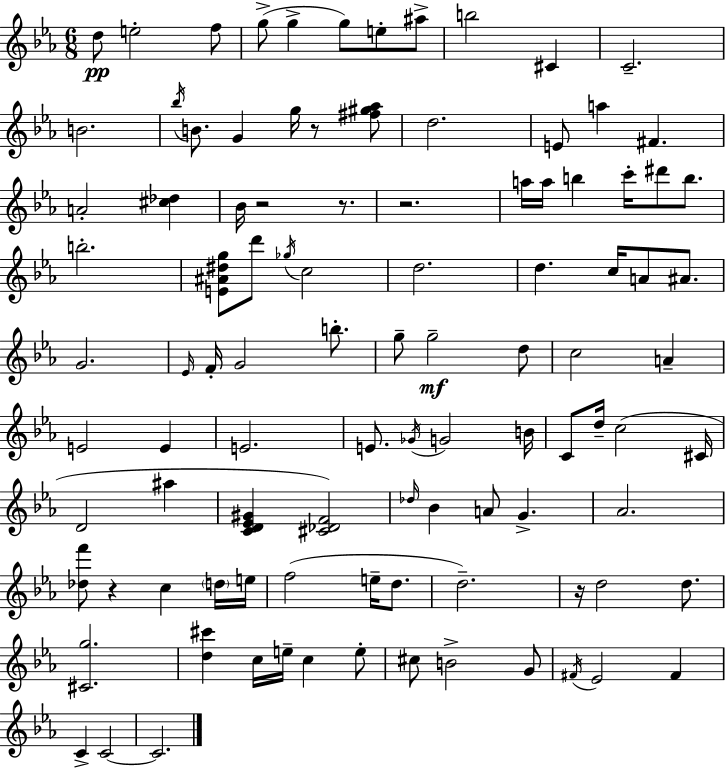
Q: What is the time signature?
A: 6/8